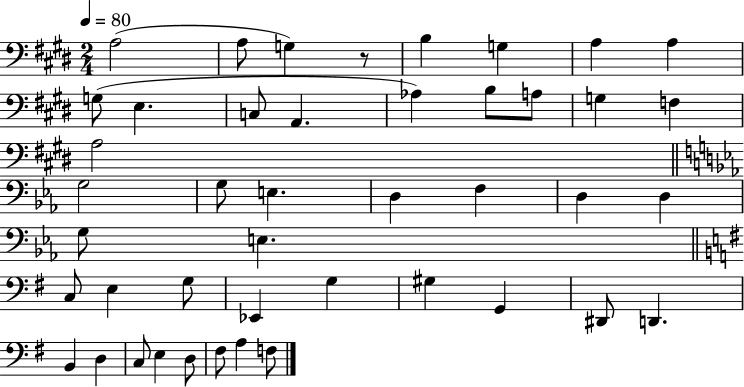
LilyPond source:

{
  \clef bass
  \numericTimeSignature
  \time 2/4
  \key e \major
  \tempo 4 = 80
  a2( | a8 g4) r8 | b4 g4 | a4 a4 | \break g8( e4. | c8 a,4. | aes4) b8 a8 | g4 f4 | \break a2 | \bar "||" \break \key c \minor g2 | g8 e4. | d4 f4 | d4 d4 | \break g8 e4. | \bar "||" \break \key g \major c8 e4 g8 | ees,4 g4 | gis4 g,4 | dis,8 d,4. | \break b,4 d4 | c8 e4 d8 | fis8 a4 f8 | \bar "|."
}